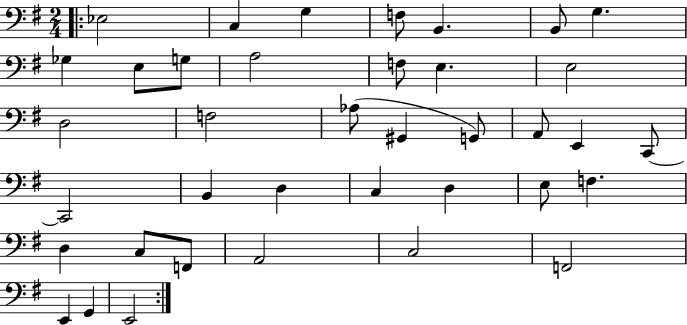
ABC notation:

X:1
T:
M:2/4
L:1/8
K:G clef=bass
|: _E,4 | C,2 G,2 | =F, B,,3 | B,, G,3 |
_G,2 E, =G, | A,4 | =F, E,3 | E,4 |
D,4 | =F,4 | (_A, ^G,,2 =G,,) | A,, E,,2 C,,- |
C,,4 | B,,2 D,2 | C,2 D,2 | E, =F,3 |
D,2 C, =F,, | A,,4 | C,4 | =F,,4 |
E,,2 G,,2 | E,,4 :|